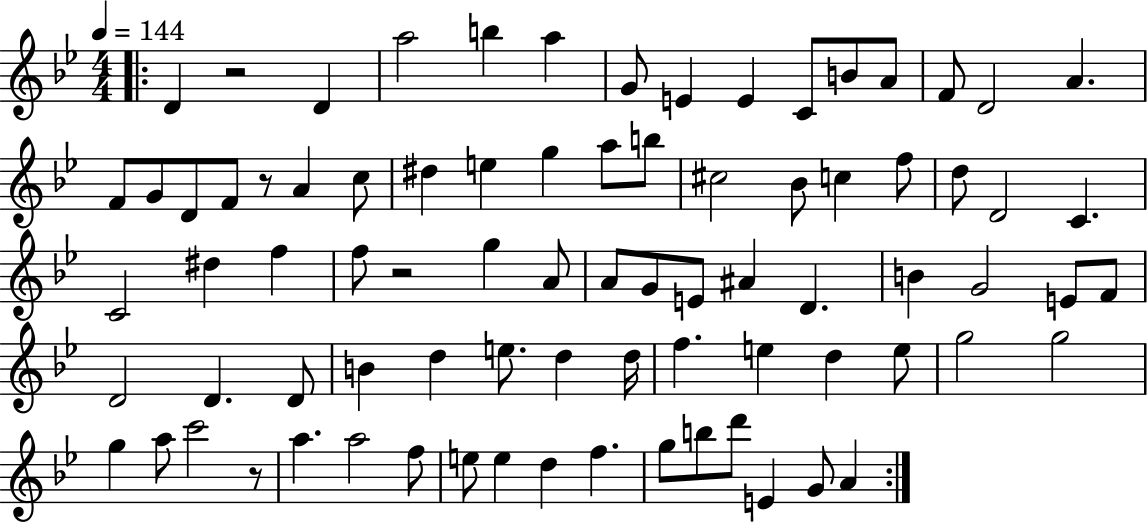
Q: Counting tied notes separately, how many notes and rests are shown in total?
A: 81